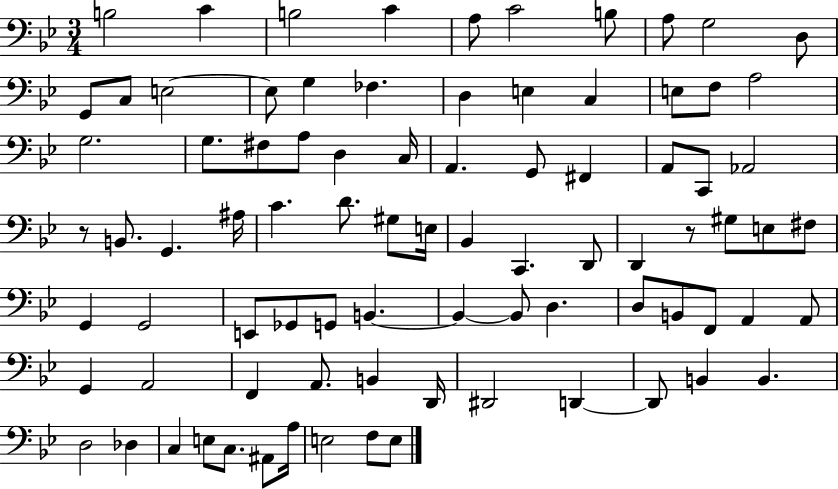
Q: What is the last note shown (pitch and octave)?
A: E3